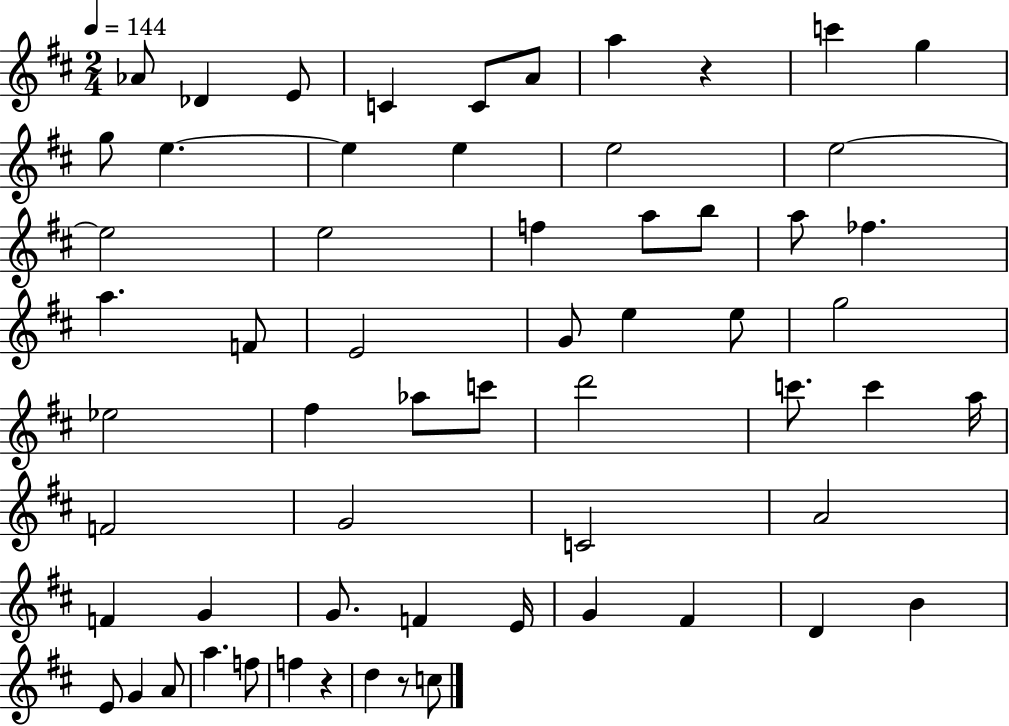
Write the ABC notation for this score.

X:1
T:
M:2/4
L:1/8
Q:1/4=144
K:D
_A _D2 E | =C2 =C A | a2 z2 | =c'2 g2 |
g e3- | e2 e2 | e4 | e4- |
e4 | e4 | =f2 a b | a _f3 |
a3 =F | E4 | G e2 e | g4 |
_e4 | f2 _a =c' | d'4 | =c'3/2 =c'2 a/2 |
=F4 | G4 | =C4 | A4 |
=F2 G2 | G3/2 =F2 E/2 | G2 F2 | D2 B2 |
E G2 A | a3 =f | =f2 z2 | d2 z =c |]